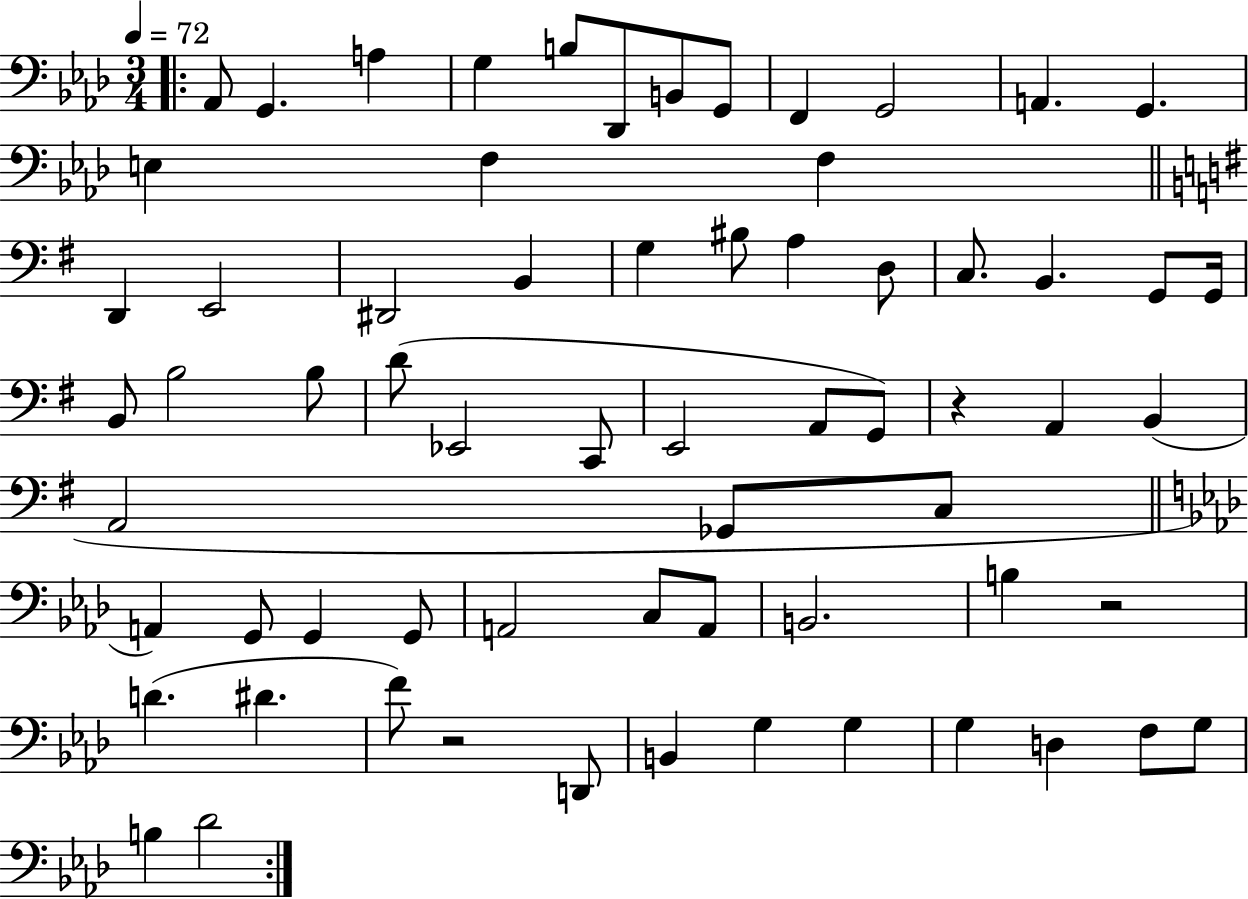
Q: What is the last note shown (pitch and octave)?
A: Db4